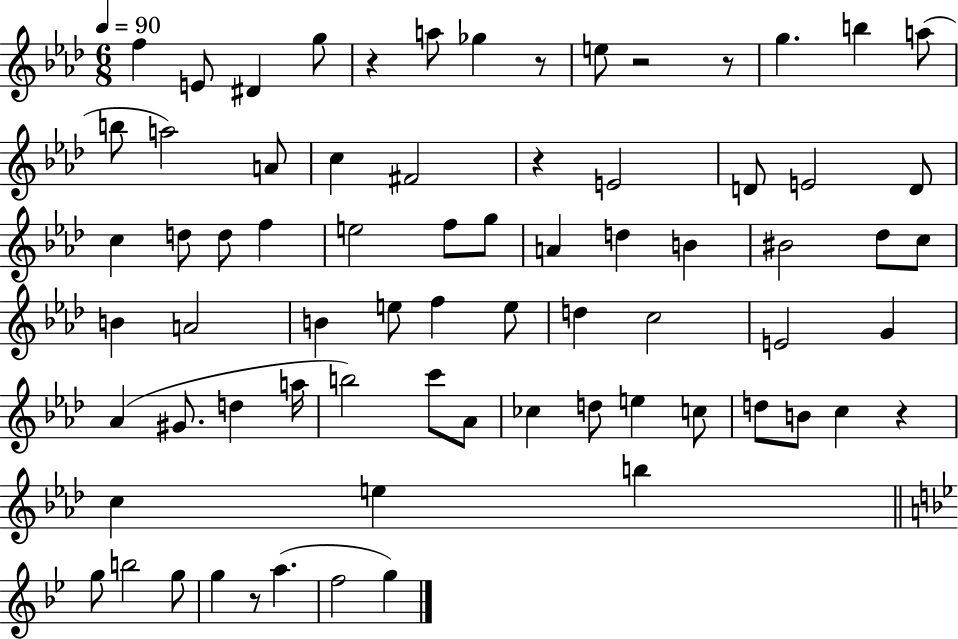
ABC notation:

X:1
T:
M:6/8
L:1/8
Q:1/4=90
K:Ab
f2 =E ^D2 g | z2 =a _g2 z | =e z4 z | g3 =b2 (=a |
=b =a4) =A | c2 ^F4 | z2 =E4 | =D =E4 =D |
c2 =d =d f2 | =e4 f g | =A2 =d2 =B2 | ^B4 d c |
=B2 =A4 | =B2 =e f2 =e | =d2 c4 | =E4 G2 |
(A2 ^G3/2 =d2 =a/2 | =b4) c' A | _c2 =d =e2 =c | =d =B c2 z2 |
c2 =e2 =b2 ||
K:Gm
g =b4 g | g2 z (a3 | f4 g2) |]